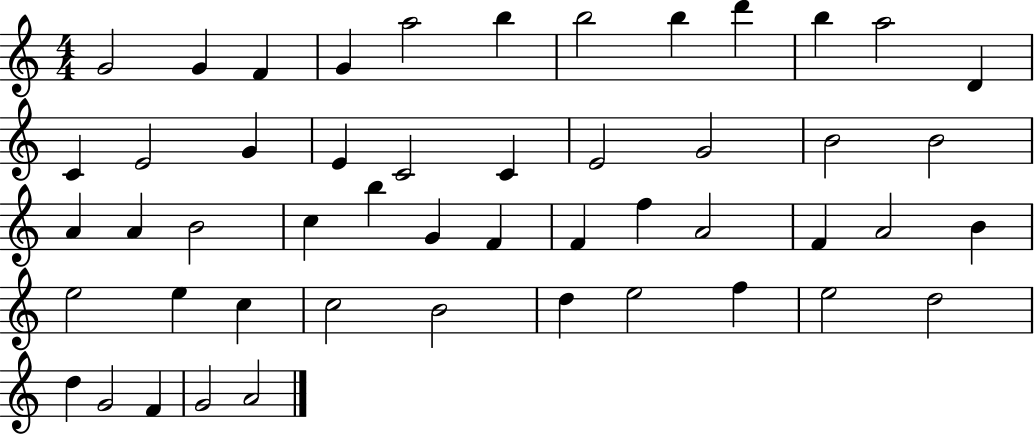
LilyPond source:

{
  \clef treble
  \numericTimeSignature
  \time 4/4
  \key c \major
  g'2 g'4 f'4 | g'4 a''2 b''4 | b''2 b''4 d'''4 | b''4 a''2 d'4 | \break c'4 e'2 g'4 | e'4 c'2 c'4 | e'2 g'2 | b'2 b'2 | \break a'4 a'4 b'2 | c''4 b''4 g'4 f'4 | f'4 f''4 a'2 | f'4 a'2 b'4 | \break e''2 e''4 c''4 | c''2 b'2 | d''4 e''2 f''4 | e''2 d''2 | \break d''4 g'2 f'4 | g'2 a'2 | \bar "|."
}